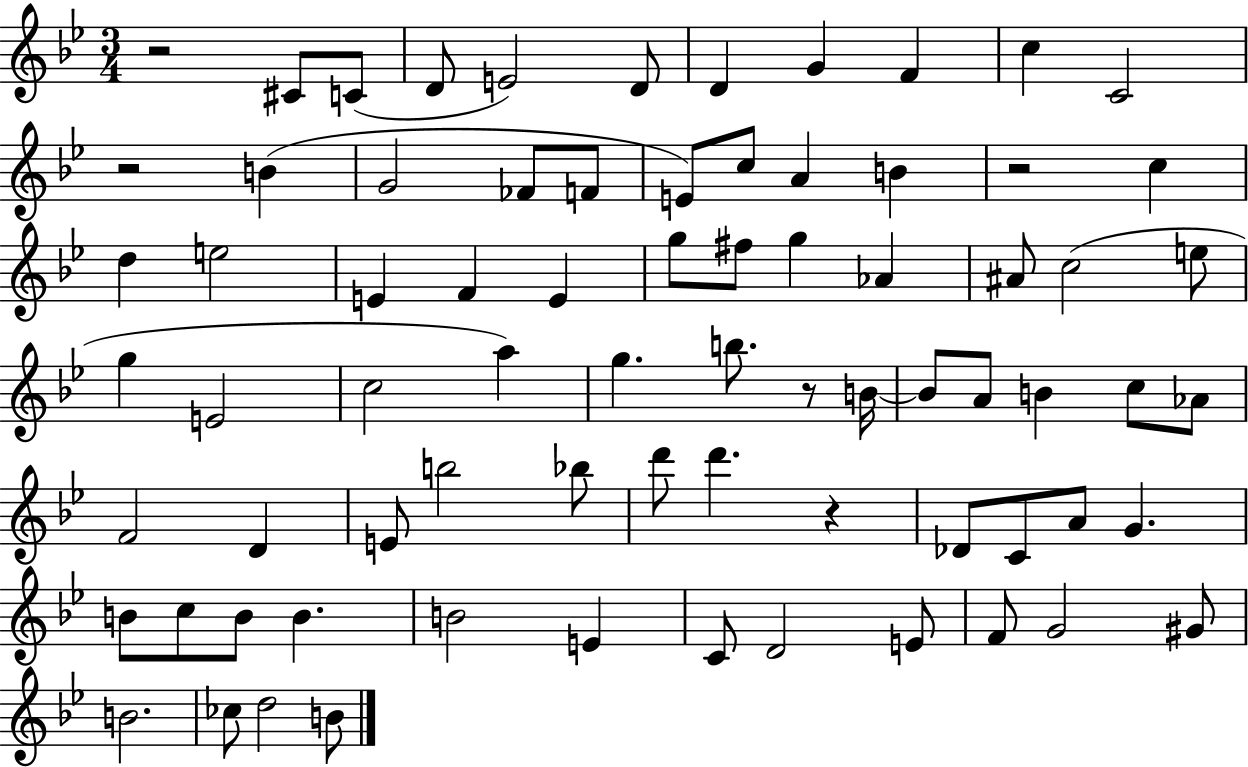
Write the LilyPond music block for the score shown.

{
  \clef treble
  \numericTimeSignature
  \time 3/4
  \key bes \major
  r2 cis'8 c'8( | d'8 e'2) d'8 | d'4 g'4 f'4 | c''4 c'2 | \break r2 b'4( | g'2 fes'8 f'8 | e'8) c''8 a'4 b'4 | r2 c''4 | \break d''4 e''2 | e'4 f'4 e'4 | g''8 fis''8 g''4 aes'4 | ais'8 c''2( e''8 | \break g''4 e'2 | c''2 a''4) | g''4. b''8. r8 b'16~ | b'8 a'8 b'4 c''8 aes'8 | \break f'2 d'4 | e'8 b''2 bes''8 | d'''8 d'''4. r4 | des'8 c'8 a'8 g'4. | \break b'8 c''8 b'8 b'4. | b'2 e'4 | c'8 d'2 e'8 | f'8 g'2 gis'8 | \break b'2. | ces''8 d''2 b'8 | \bar "|."
}